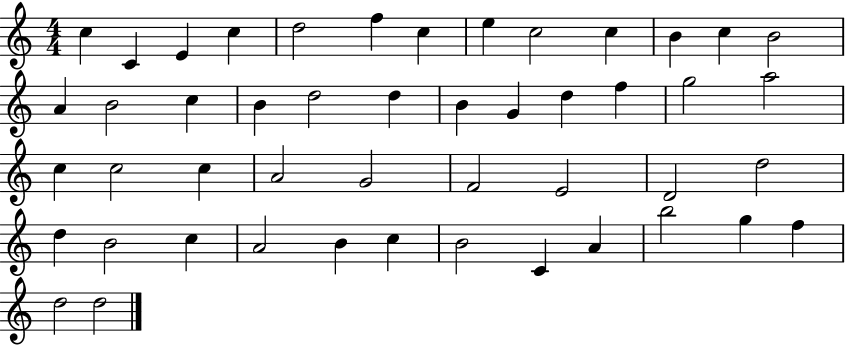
{
  \clef treble
  \numericTimeSignature
  \time 4/4
  \key c \major
  c''4 c'4 e'4 c''4 | d''2 f''4 c''4 | e''4 c''2 c''4 | b'4 c''4 b'2 | \break a'4 b'2 c''4 | b'4 d''2 d''4 | b'4 g'4 d''4 f''4 | g''2 a''2 | \break c''4 c''2 c''4 | a'2 g'2 | f'2 e'2 | d'2 d''2 | \break d''4 b'2 c''4 | a'2 b'4 c''4 | b'2 c'4 a'4 | b''2 g''4 f''4 | \break d''2 d''2 | \bar "|."
}